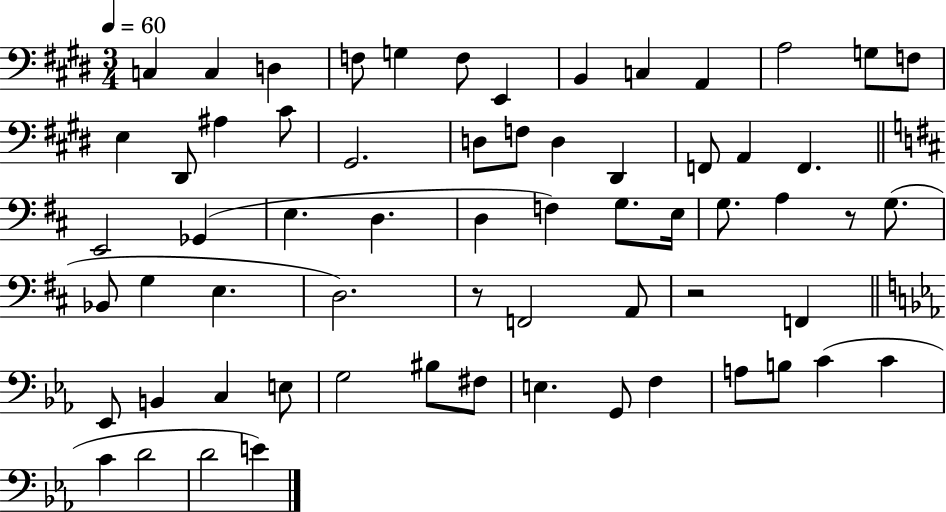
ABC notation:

X:1
T:
M:3/4
L:1/8
Q:1/4=60
K:E clef=bass
=C,2 =C,2 =D,2 | =F, =G,2 =F, E,,2 | B,,2 =C,2 A,,2 | A,4 =G, =F, |
E,2 D,, ^A,2 C | G,,6 | =D, =F, =D,2 ^D,,2 | =F,, A,,2 =F,,3 ||
K:D clef=bass
E,,4 (_G,,2 | E,3 D,3 | D,2 =F,2) G,3/2 E,/2 | G,3/2 A,2 z (G,3/2 |
_B,, G,2 E,3 | D,6) | z =F,,4 A,, | z4 =F,,2 ||
K:Eb clef=bass
E,, =B,,2 C,2 =E, | G,4 ^B, ^F, | =E,3 G,, F,2 | =A, =B, (C2 C2 |
C2 D4 | D4 =E2) |]